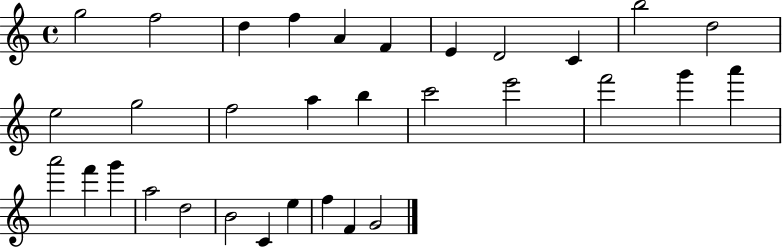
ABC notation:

X:1
T:
M:C
L:1/8
K:C
g4 f4 | d2 f2 A2 F2 | E2 D4 C2 | b4 d4 |
e4 g4 | f4 a2 b2 | c'4 e'4 | f'4 g'2 a'2 |
a'4 f'2 g'2 | a4 d4 | B4 C2 e2 | f2 F2 G4 |]